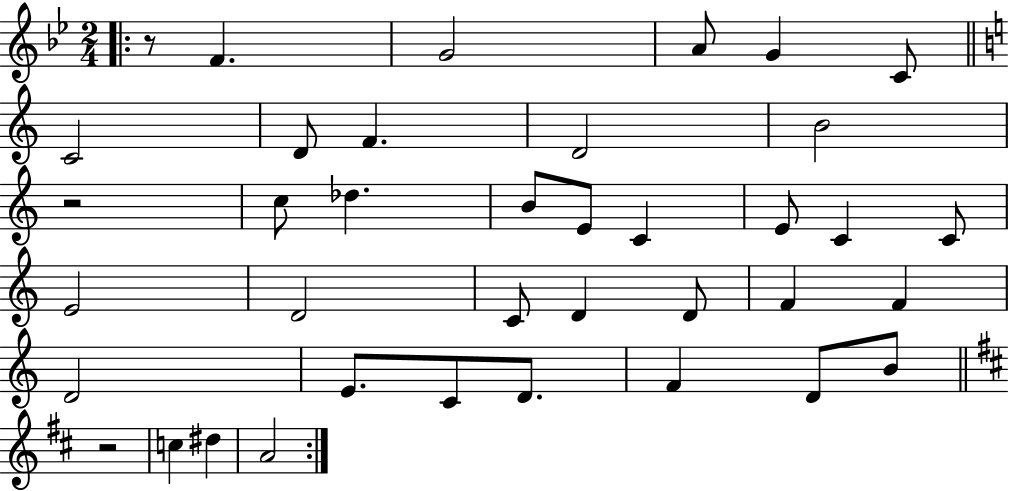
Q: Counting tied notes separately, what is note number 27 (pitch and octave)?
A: E4